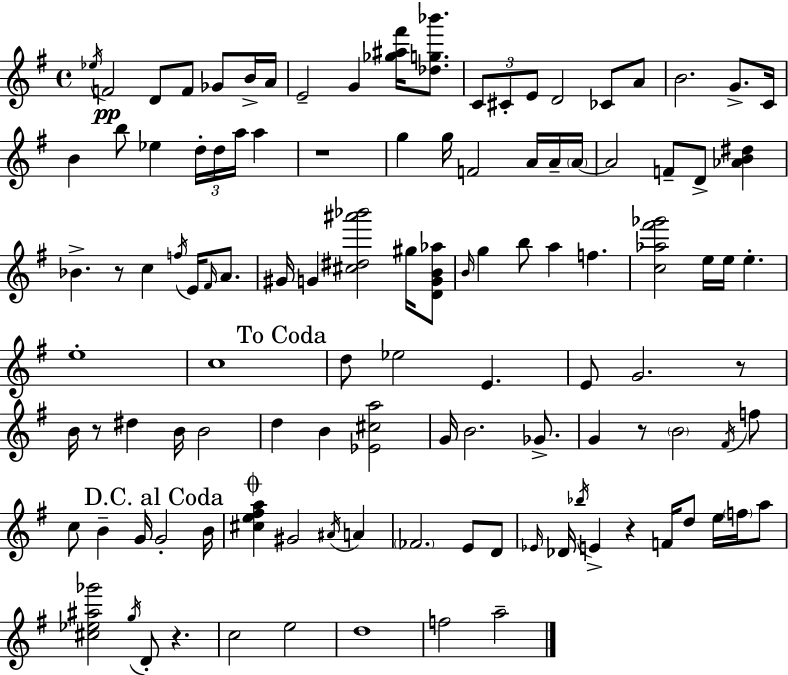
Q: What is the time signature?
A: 4/4